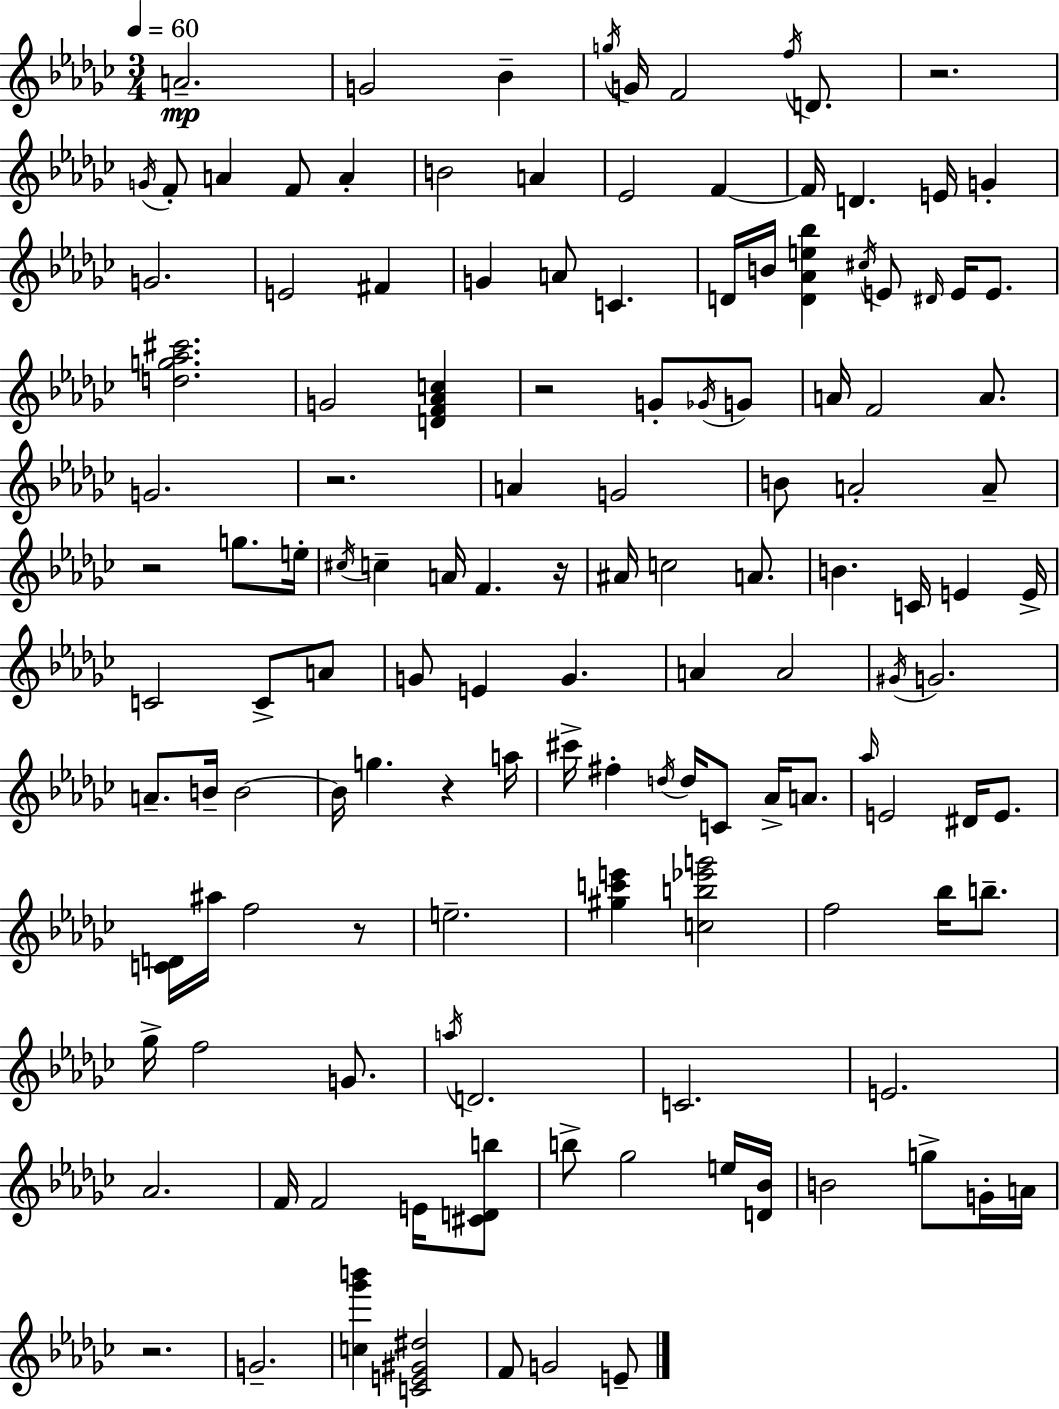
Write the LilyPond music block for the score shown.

{
  \clef treble
  \numericTimeSignature
  \time 3/4
  \key ees \minor
  \tempo 4 = 60
  a'2.--\mp | g'2 bes'4-- | \acciaccatura { g''16 } g'16 f'2 \acciaccatura { f''16 } d'8. | r2. | \break \acciaccatura { g'16 } f'8-. a'4 f'8 a'4-. | b'2 a'4 | ees'2 f'4~ | f'16 d'4. e'16 g'4-. | \break g'2. | e'2 fis'4 | g'4 a'8 c'4. | d'16 b'16 <d' aes' e'' bes''>4 \acciaccatura { cis''16 } e'8 \grace { dis'16 } e'16 e'8. | \break <d'' g'' aes'' cis'''>2. | g'2 <d' f' aes' c''>4 | r2 g'8-. \acciaccatura { ges'16 } g'8 | a'16 f'2 a'8. | \break g'2. | r2. | a'4 g'2 | b'8 a'2-. a'8-- | \break r2 g''8. e''16-. | \acciaccatura { cis''16 } c''4-- a'16 f'4. r16 | ais'16 c''2 a'8. | b'4. c'16 e'4 e'16-> | \break c'2 c'8-> a'8 | g'8 e'4 g'4. | a'4 a'2 | \acciaccatura { gis'16 } g'2. | \break a'8.-- b'16-- b'2~ | b'16 g''4. r4 a''16 | cis'''16-> fis''4-. \acciaccatura { d''16 } d''16 c'8 aes'16-> a'8. | \grace { aes''16 } e'2 dis'16 e'8. | \break <c' d'>16 ais''16 f''2 r8 | e''2.-- | <gis'' c''' e'''>4 <c'' b'' ees''' g'''>2 | f''2 bes''16 b''8.-- | \break ges''16-> f''2 g'8. | \acciaccatura { a''16 } d'2. | c'2. | e'2. | \break aes'2. | f'16 f'2 e'16 <cis' d' b''>8 | b''8-> ges''2 e''16 <d' bes'>16 | b'2 g''8-> g'16-. a'16 | \break r2. | g'2.-- | <c'' ges''' b'''>4 <c' e' gis' dis''>2 | f'8 g'2 e'8-- | \break \bar "|."
}